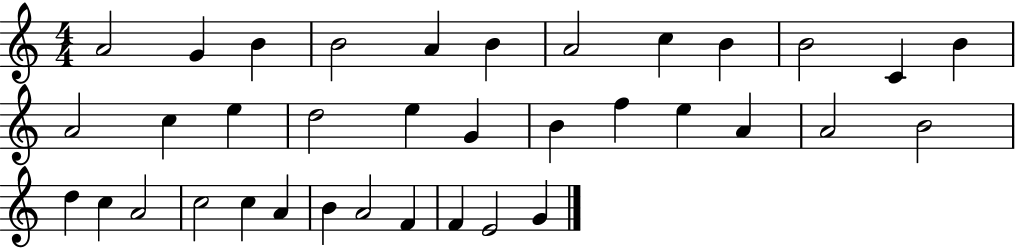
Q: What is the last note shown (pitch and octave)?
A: G4